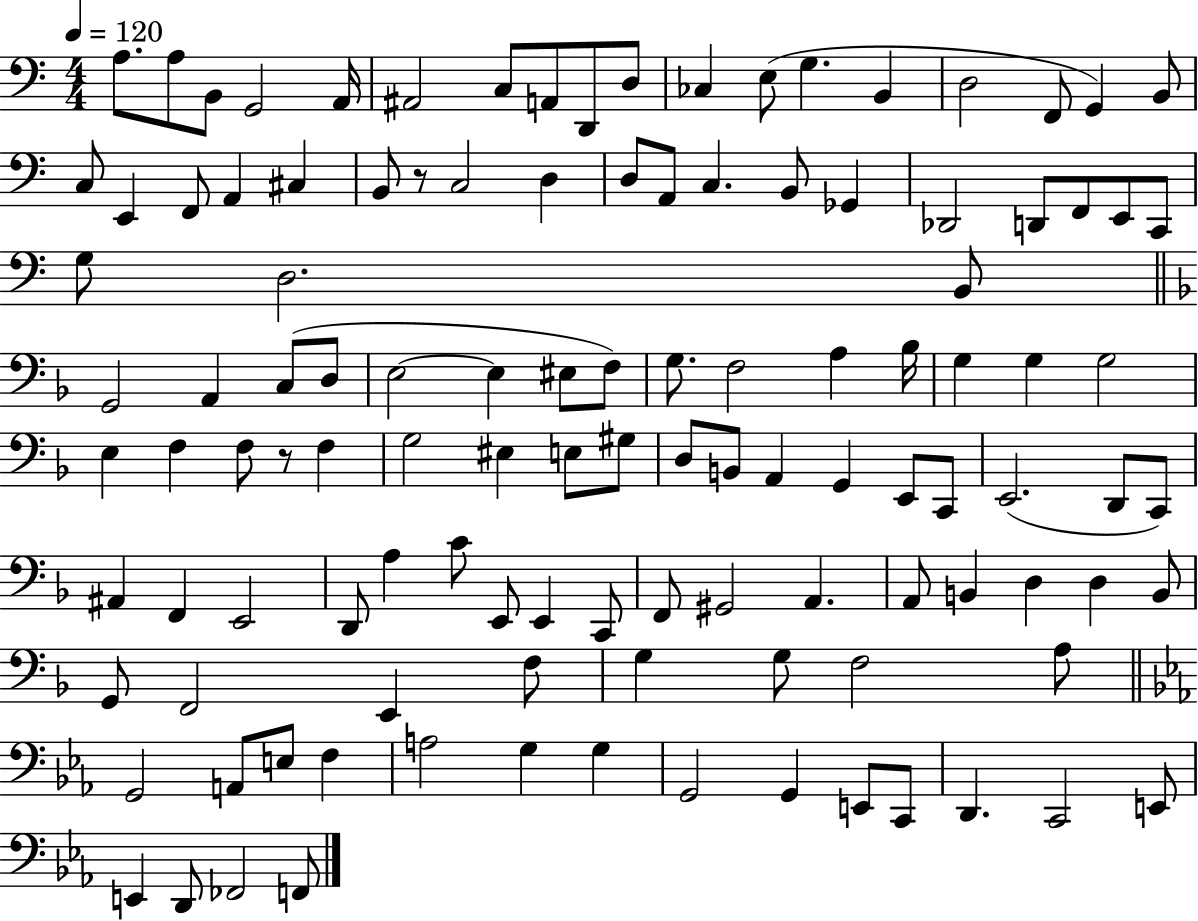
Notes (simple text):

A3/e. A3/e B2/e G2/h A2/s A#2/h C3/e A2/e D2/e D3/e Cb3/q E3/e G3/q. B2/q D3/h F2/e G2/q B2/e C3/e E2/q F2/e A2/q C#3/q B2/e R/e C3/h D3/q D3/e A2/e C3/q. B2/e Gb2/q Db2/h D2/e F2/e E2/e C2/e G3/e D3/h. B2/e G2/h A2/q C3/e D3/e E3/h E3/q E#3/e F3/e G3/e. F3/h A3/q Bb3/s G3/q G3/q G3/h E3/q F3/q F3/e R/e F3/q G3/h E#3/q E3/e G#3/e D3/e B2/e A2/q G2/q E2/e C2/e E2/h. D2/e C2/e A#2/q F2/q E2/h D2/e A3/q C4/e E2/e E2/q C2/e F2/e G#2/h A2/q. A2/e B2/q D3/q D3/q B2/e G2/e F2/h E2/q F3/e G3/q G3/e F3/h A3/e G2/h A2/e E3/e F3/q A3/h G3/q G3/q G2/h G2/q E2/e C2/e D2/q. C2/h E2/e E2/q D2/e Fb2/h F2/e